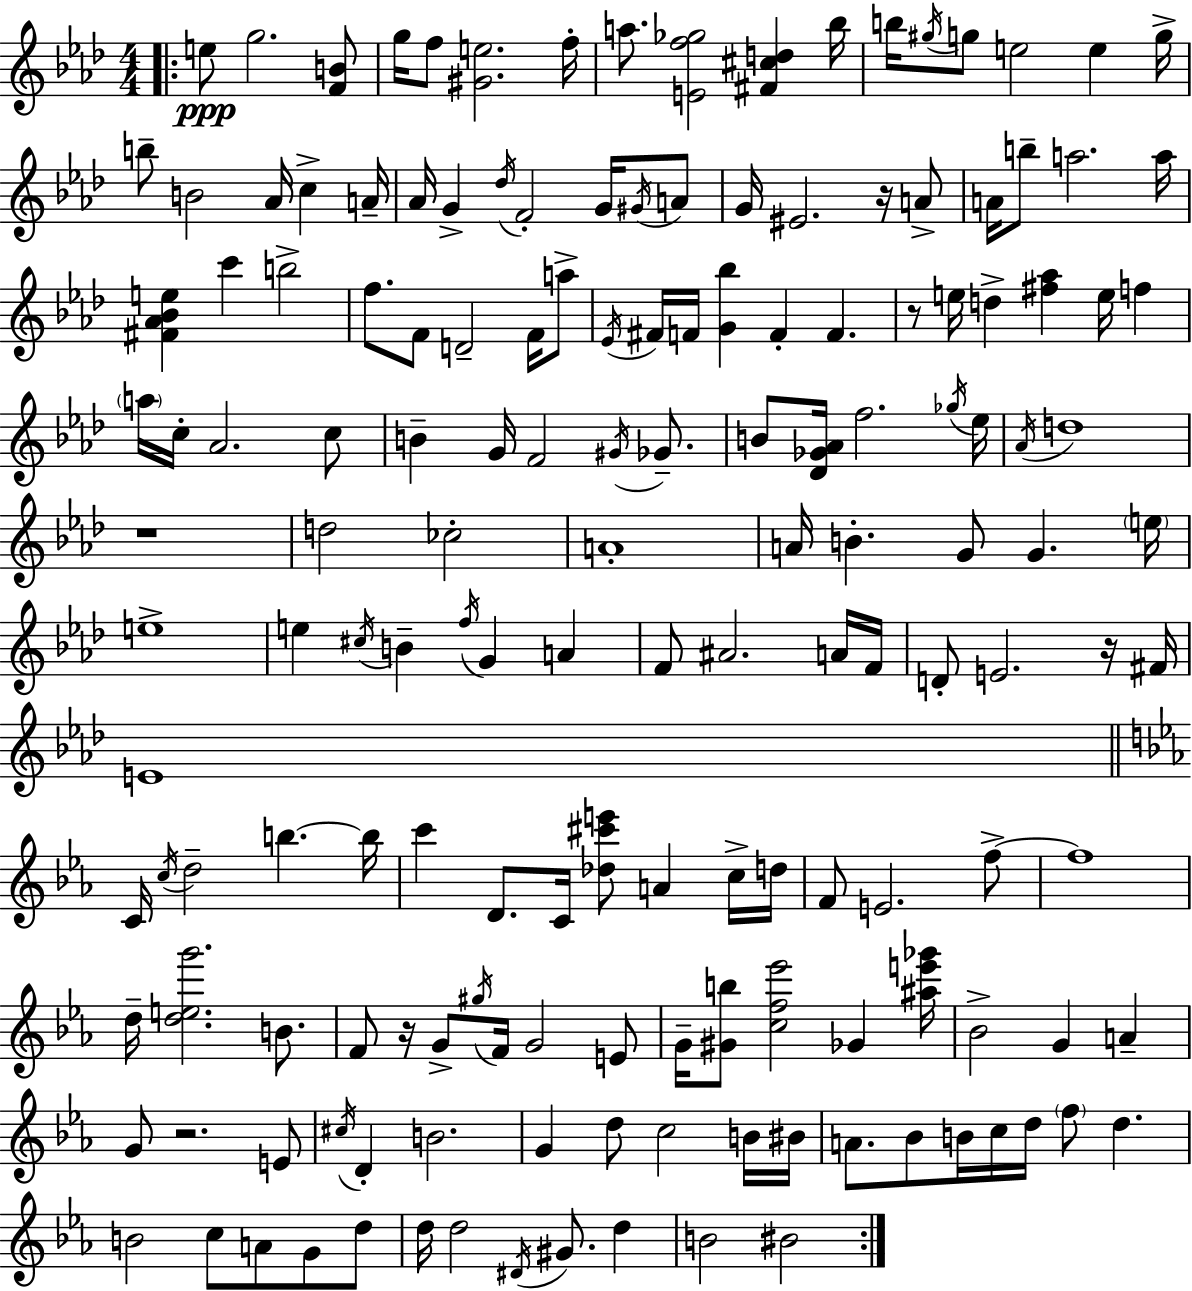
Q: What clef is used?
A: treble